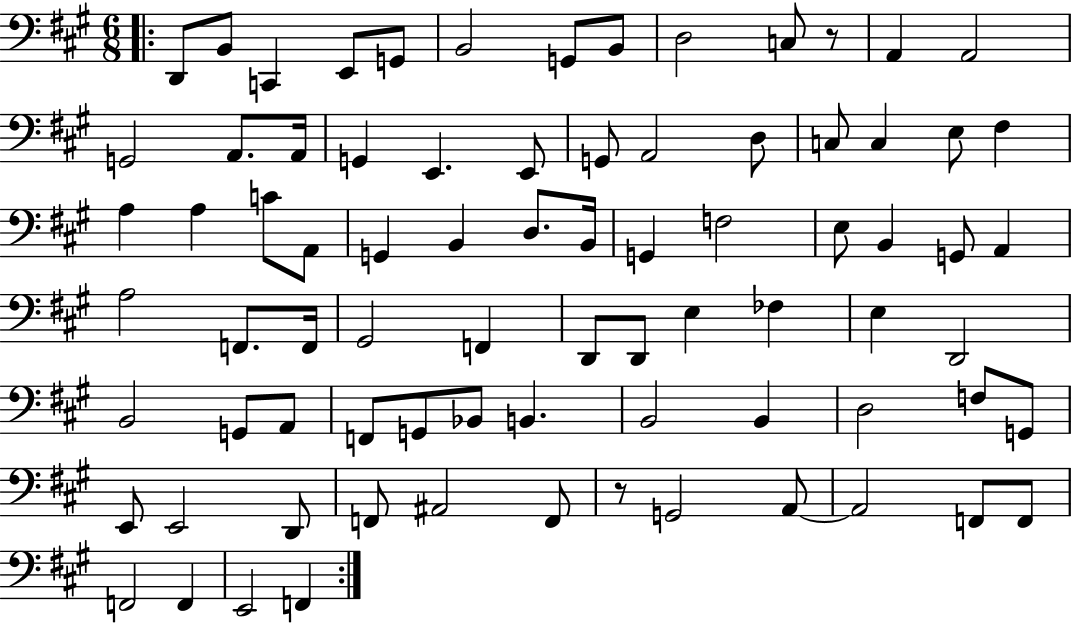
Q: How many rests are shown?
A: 2